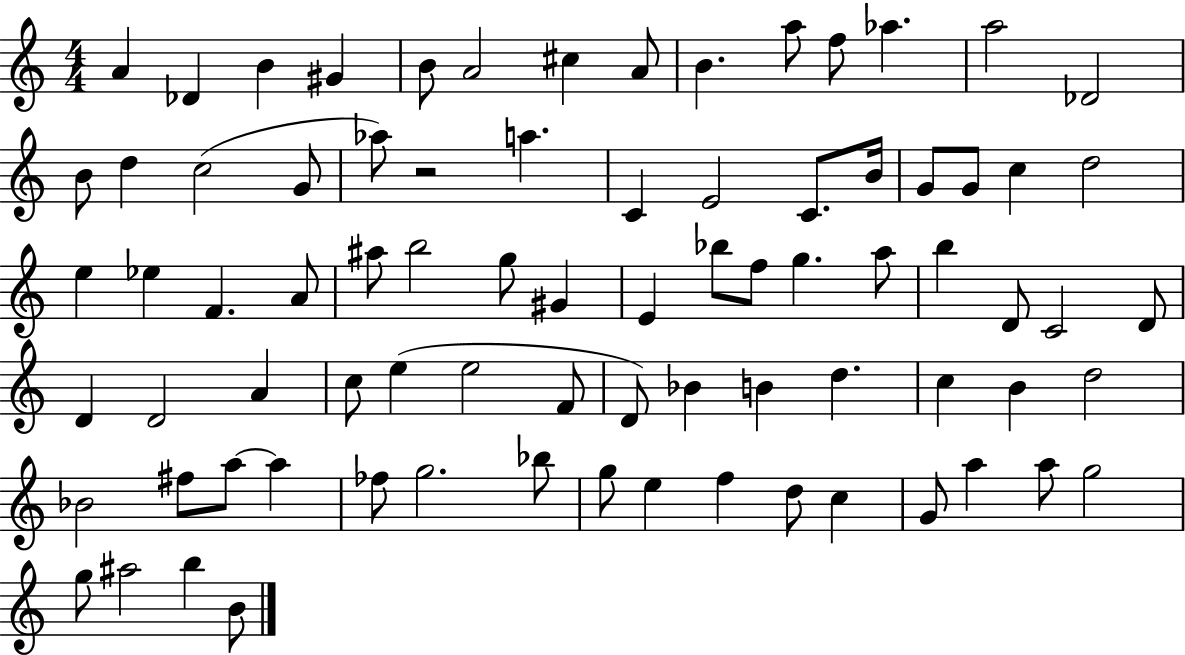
X:1
T:
M:4/4
L:1/8
K:C
A2 _D2 B2 ^G2 | B A4 ^c2 A | B3 a f _a3 | a4 _D4 |
B d2 (c4 G | _a) z4 =a3 | C2 E4 C3/2 B/2 | G G c2 d4 |
e2 _e2 F3 A | ^a b4 g ^G2 | E2 _b f g3 a | b2 D C4 D |
D2 D4 A2 | c (e2 e4 F | D) _B2 =B2 d3 | c2 B2 d4 |
_B4 ^f a- a2 | _f g6 _b | g e2 f2 d c2 | G a2 a g4 |
g ^a4 b2 B |]